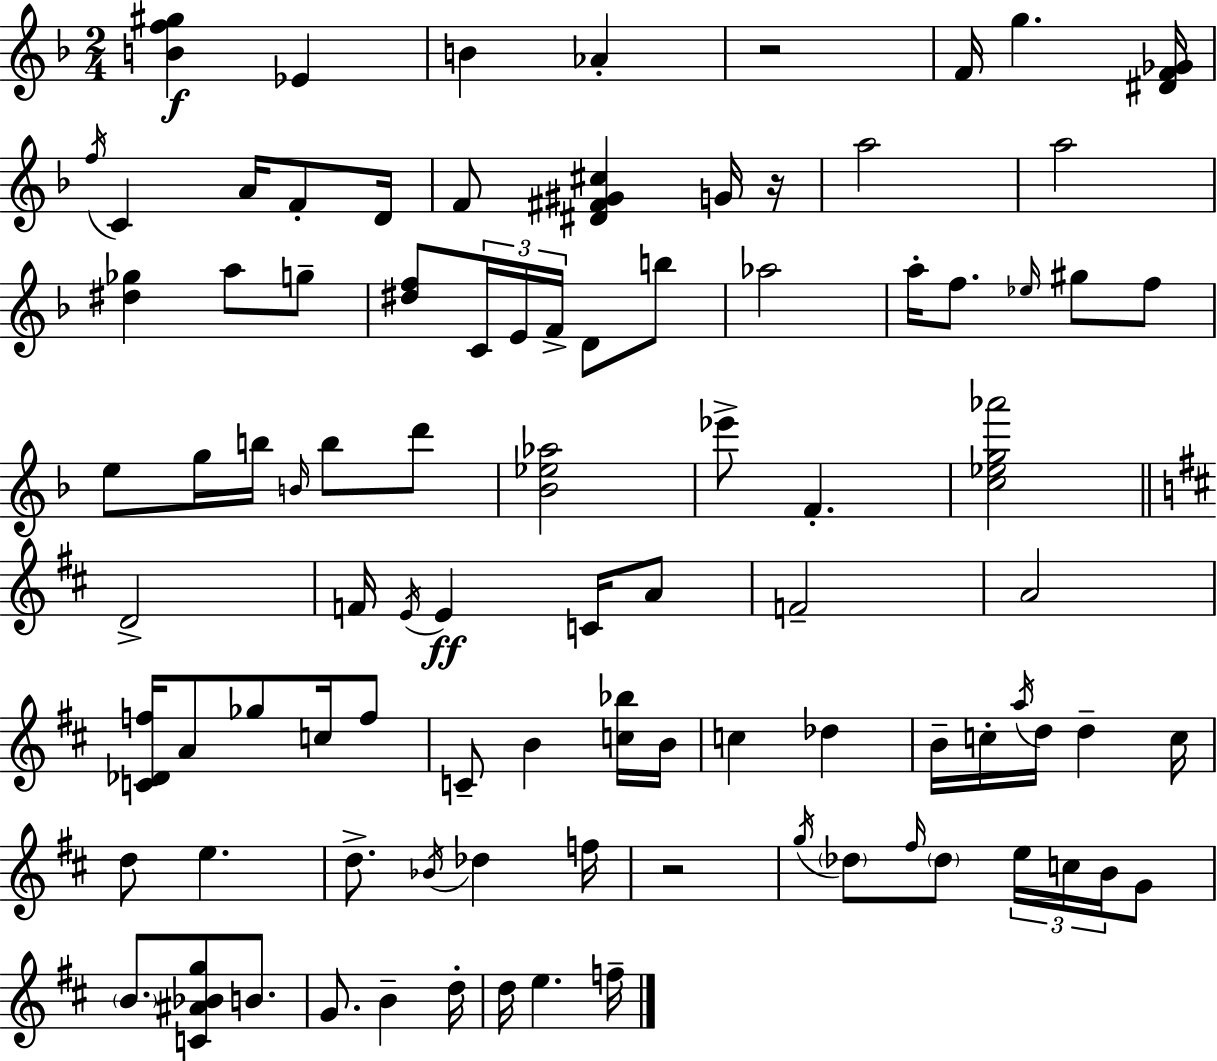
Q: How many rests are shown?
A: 3